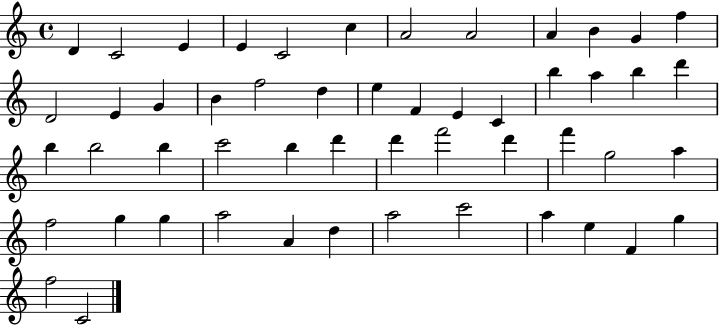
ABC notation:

X:1
T:
M:C
L:1/8
K:C
D2 C4 E2 | E2 C4 c2 | A4 A4 | A2 B2 G2 f2 |
D4 E2 G2 | B2 f4 d2 | e2 F2 E2 C2 | b2 a2 b2 d'2 |
b2 b4 b2 | c'4 b2 d'2 | d'2 f'4 d'2 | f'2 g4 a2 |
f4 g2 g2 | a4 A2 d2 | a4 c'4 | a2 e2 F2 g2 |
f4 C4 |]